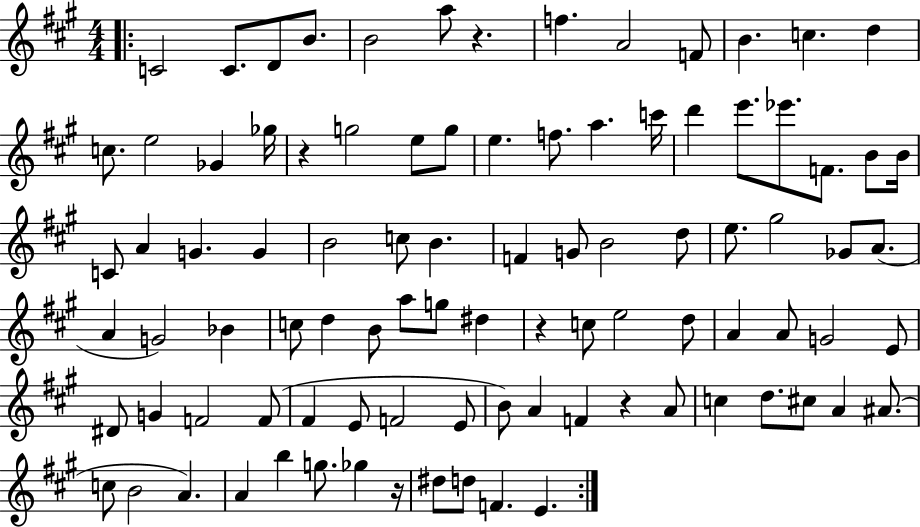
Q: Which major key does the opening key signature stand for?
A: A major